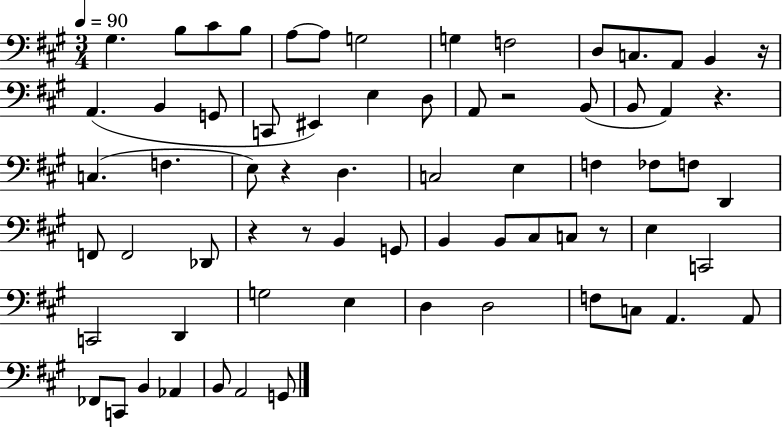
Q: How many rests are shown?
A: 7